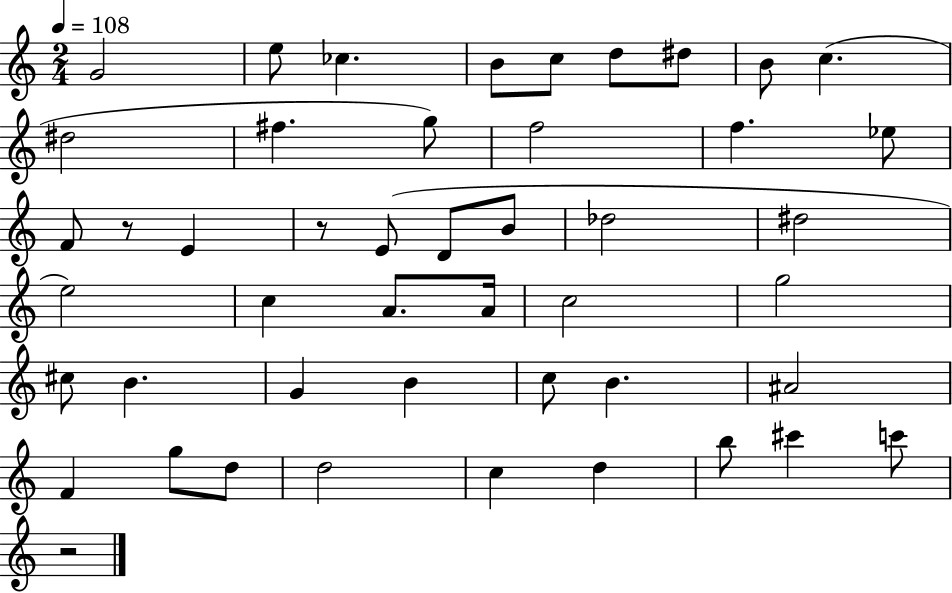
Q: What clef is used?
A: treble